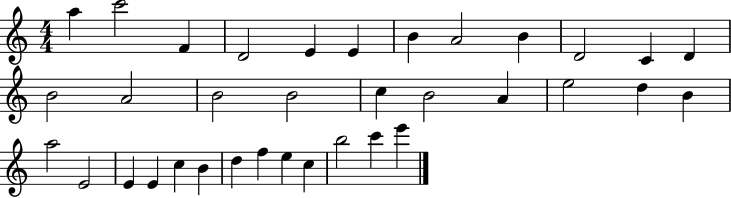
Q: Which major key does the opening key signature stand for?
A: C major